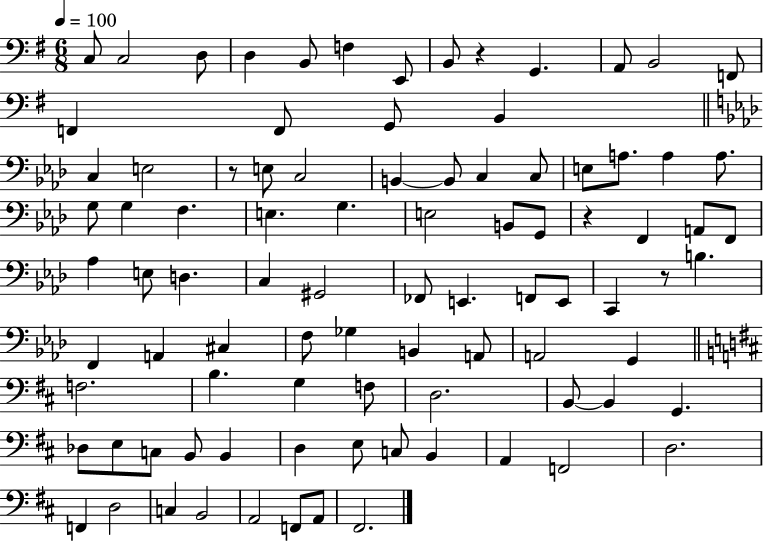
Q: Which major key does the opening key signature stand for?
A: G major